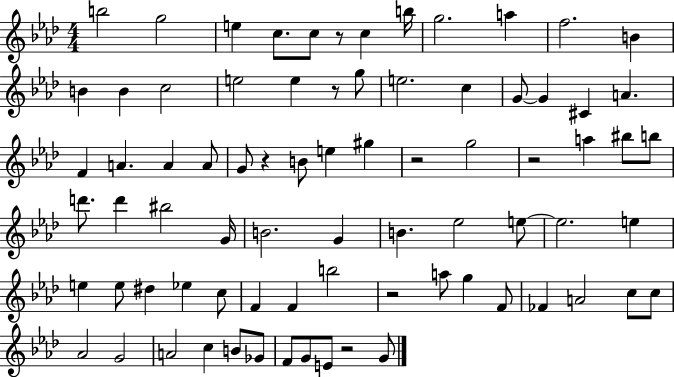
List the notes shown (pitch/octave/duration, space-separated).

B5/h G5/h E5/q C5/e. C5/e R/e C5/q B5/s G5/h. A5/q F5/h. B4/q B4/q B4/q C5/h E5/h E5/q R/e G5/e E5/h. C5/q G4/e G4/q C#4/q A4/q. F4/q A4/q. A4/q A4/e G4/e R/q B4/e E5/q G#5/q R/h G5/h R/h A5/q B#5/e B5/e D6/e. D6/q B#5/h G4/s B4/h. G4/q B4/q. Eb5/h E5/e E5/h. E5/q E5/q E5/e D#5/q Eb5/q C5/e F4/q F4/q B5/h R/h A5/e G5/q F4/e Fb4/q A4/h C5/e C5/e Ab4/h G4/h A4/h C5/q B4/e Gb4/e F4/e G4/e E4/e R/h G4/e